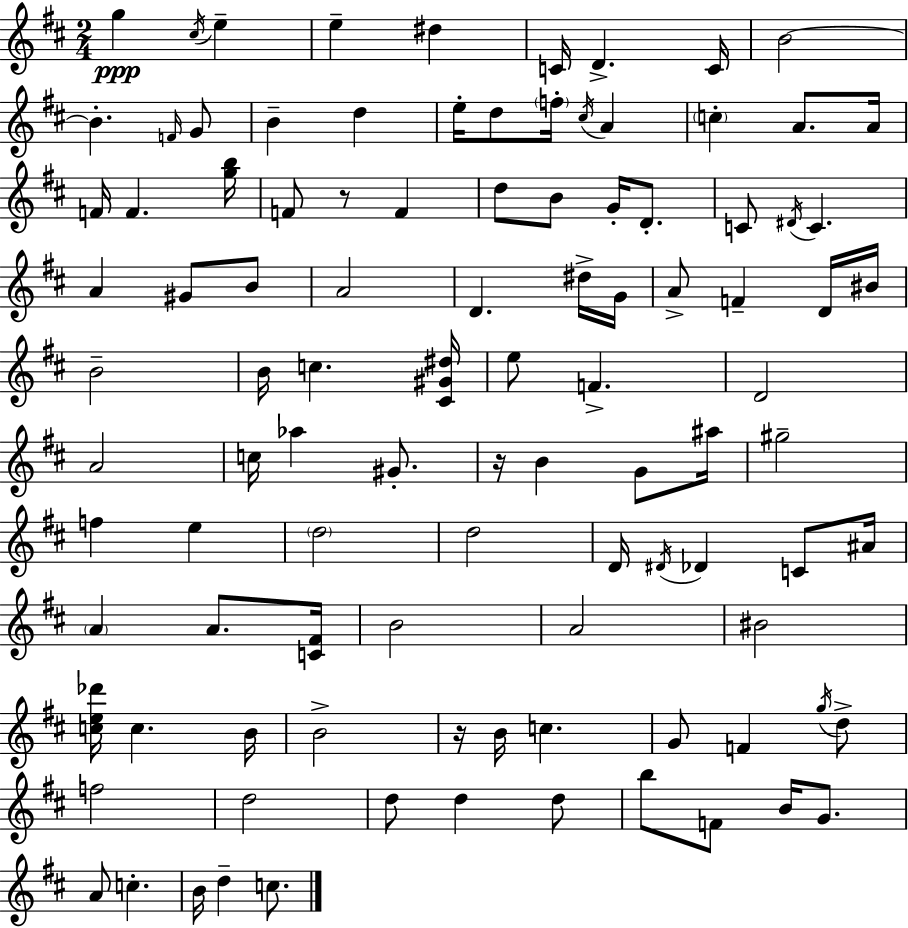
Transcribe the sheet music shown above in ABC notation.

X:1
T:
M:2/4
L:1/8
K:D
!ppp!g2 {/c/2} !tenuto!e2 | !tenuto!e2 ^d2 | =C/2 !accent!D3 =C/2 | B4- |
.B3 {=F/2} G | !tenuto!B2 d2 | .e/2 d .=f/2 {/c/2} A2 | .=c2 A3/2 A/2 |
=F/2 =F3 [gb]/2 | =F z =F2 | d B .G/2 .D3/2 | =C {/^D/2} =C3 |
A2 ^G B | A4 | D3 !accent!^d/2 G/2 | !accent!A !tenuto!=F2 D/2 ^B/2 |
!tenuto!B4 | B/2 =c3 [^C^G^d]/2 | e !accent!=F3 | D4 |
A4 | =c/2 _a2 .^G3/2 | z/2 B2 G ^a/2 | !tenuto!^g4 |
=f2 e2 | d4 | d4 | D/2 {/^D/2} _D2 =C ^A/2 |
A2 A3/2 [=CF]/2 | B4 | A4 | ^B4 |
[=ce_d']/2 =c3 B/2 | !accent!B4 | z/2 B/2 =c3 | G =F2 {/g/2} !accent!d |
=f4 | d4 | d d2 d | b =F B/2 G3/2 |
A .=c3 | B/2 !tenuto!d2 =c3/2 |]